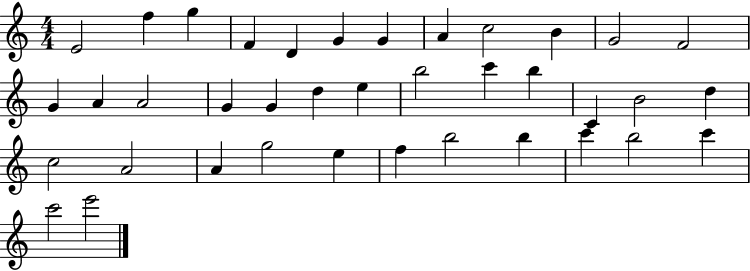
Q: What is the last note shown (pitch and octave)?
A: E6